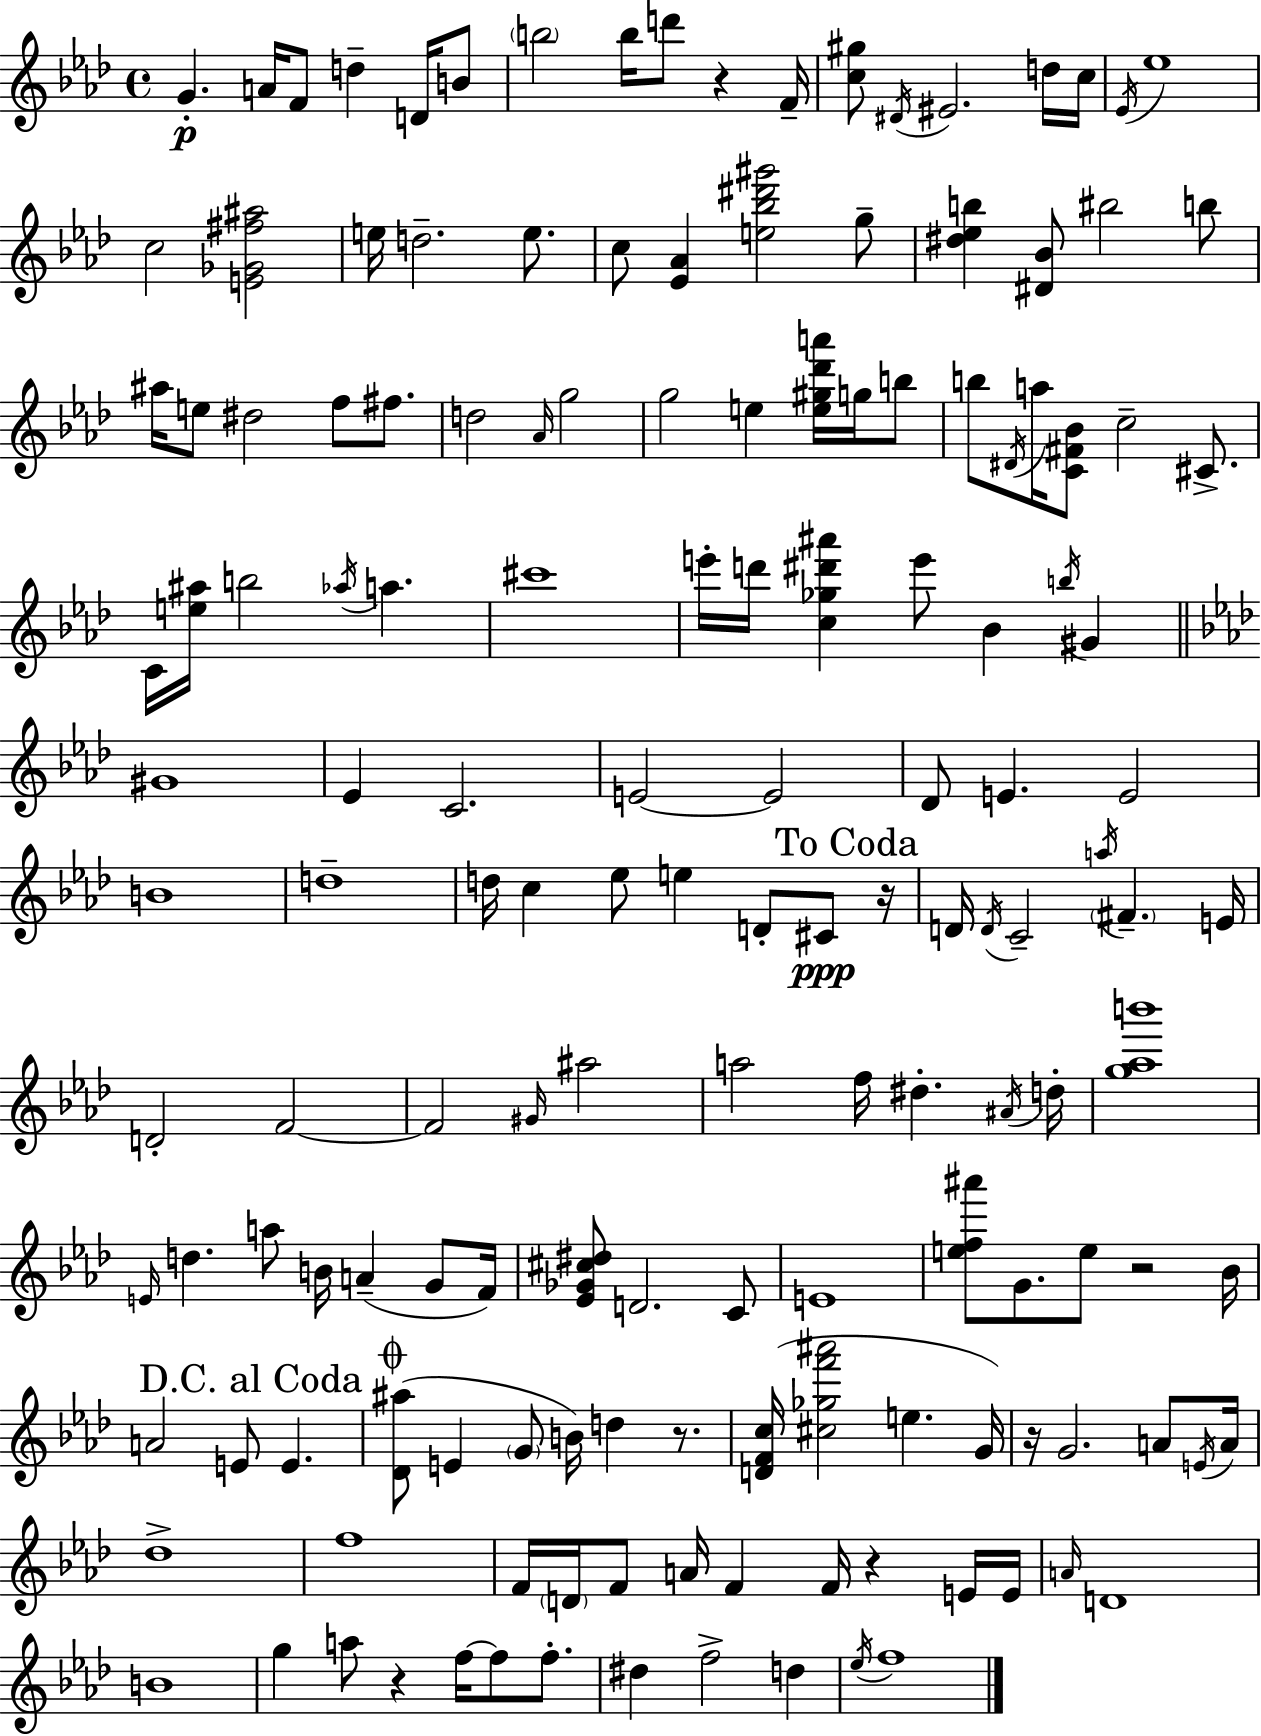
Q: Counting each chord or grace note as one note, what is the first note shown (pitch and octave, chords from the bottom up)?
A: G4